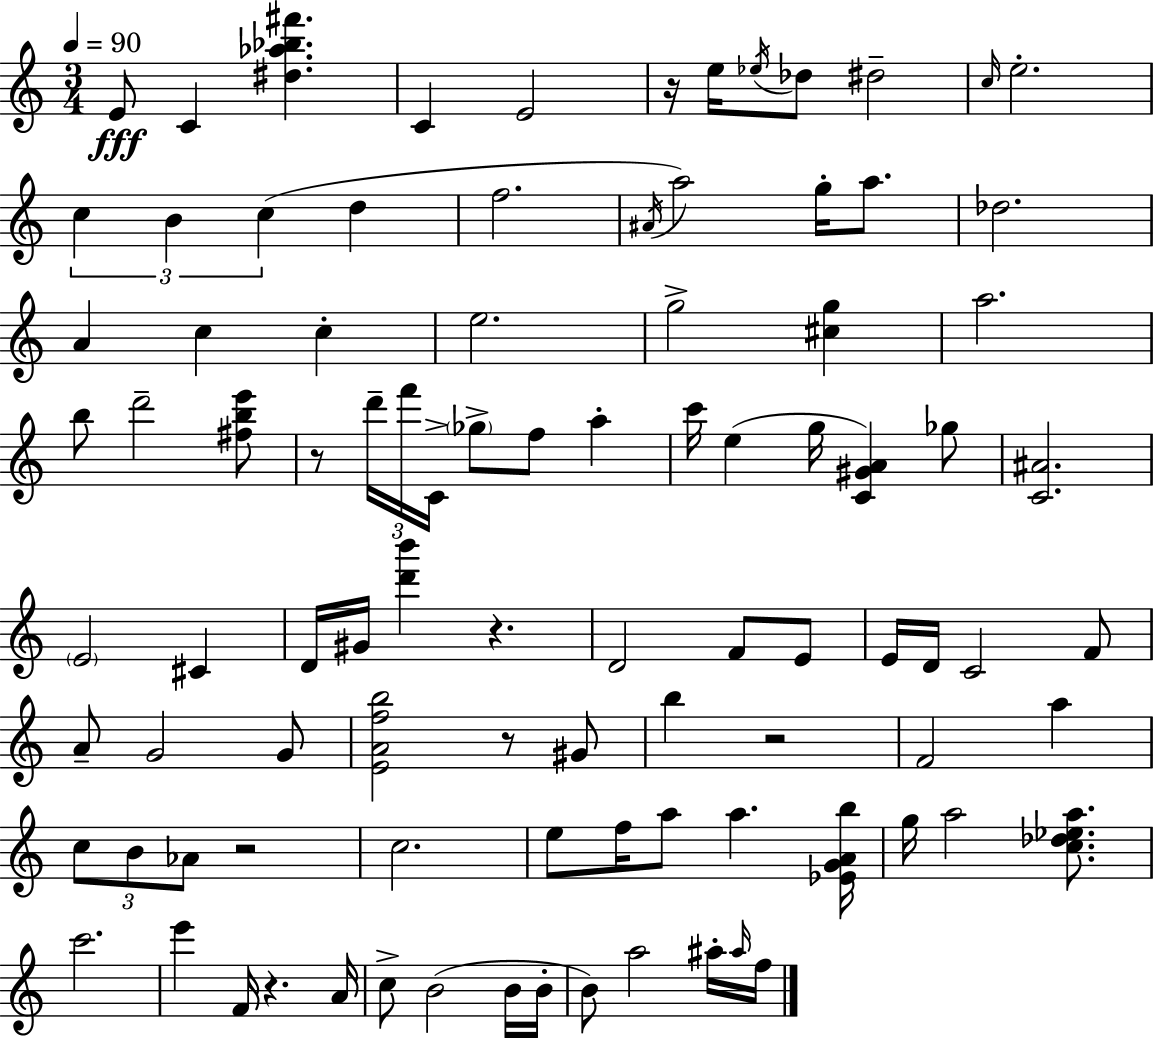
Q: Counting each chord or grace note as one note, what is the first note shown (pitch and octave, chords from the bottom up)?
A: E4